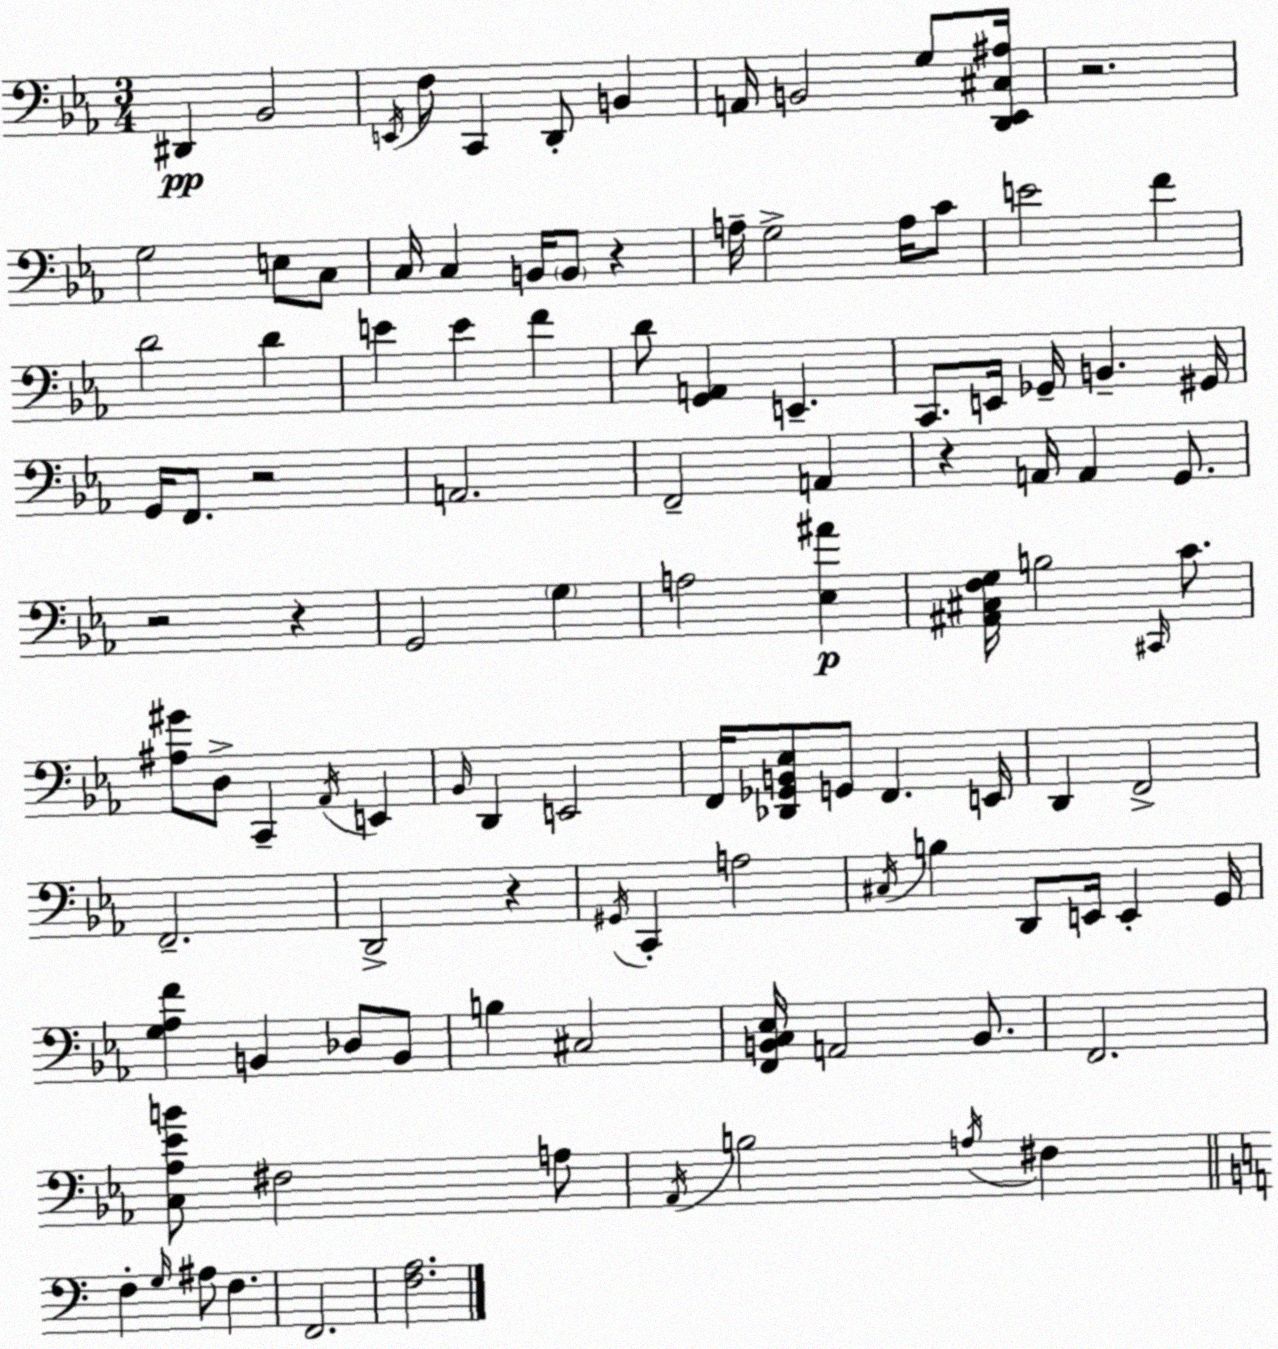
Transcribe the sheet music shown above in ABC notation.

X:1
T:
M:3/4
L:1/8
K:Cm clef=bass
!pp!^D,,2 B,,4 | {/=E,,/2} F, C,,2 .D,, =B,,2 | =A,,/2 =B,,4 G, [D,,E,,^C,^A,]/2 | z6 |
G,4 =E, C, | C,/2 C,2 =B,,/2 =B,, z2 | !tenuto!=A,/2 !accent!G,4 =A,/2 C | =E4 F2 |
D4 D2 | =E2 =E2 F2 | D [G,,=A,,]2 !tenuto!=E,,3 | C,,3/2 =E,,/2 !tenuto!_G,,/2 !tenuto!=B,,3 ^G,,/2 |
G,,/2 F,,3/2 z4 | =A,,6 | !tenuto!F,,4 =A,,2 | z2 =A,,/2 =A,,2 G,,3/2 |
z4 z2 | G,,4 G,2 | =A,4 !p![E,^A]2 | [^A,,^C,F,G,]/2 =B,4 {^C,,/2} =C3/2 |
[^A,^G] !accent!D, !tenuto!C,,2 {/_A,,/2} =E,,2 | {B,,/2} D,,2 =E,,4 | F,,/2 [_D,,_G,,=B,,E,] =G,, F,,3 =E,,/2 | D,,2 !accent!F,,4 |
!tenuto!F,,6 | !accent!D,,4 z2 | {/^G,,/2} .C,,2 =A,4 | {/^C,/2} =B,2 D,, =E,,/2 .=E,,2 G,,/2 |
[G,A,F]2 =B,,2 _D, =B,, | =B,2 ^C,4 | [F,,=B,,C,E,]/2 =A,,4 =B,,3/2 | F,,6 |
[C,A,E=B] ^F,4 =A, | {/A,,/2} =B,4 {/=A,/2} ^F,2 ||
K:C clef=bass
.F,2 {G,/2} ^A, F,3 | F,,6 | [F,A,]6 |]